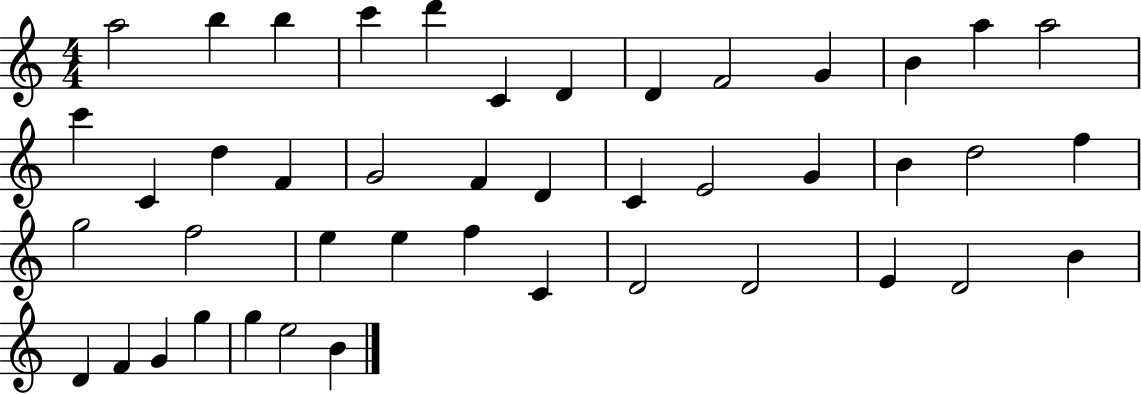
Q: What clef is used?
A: treble